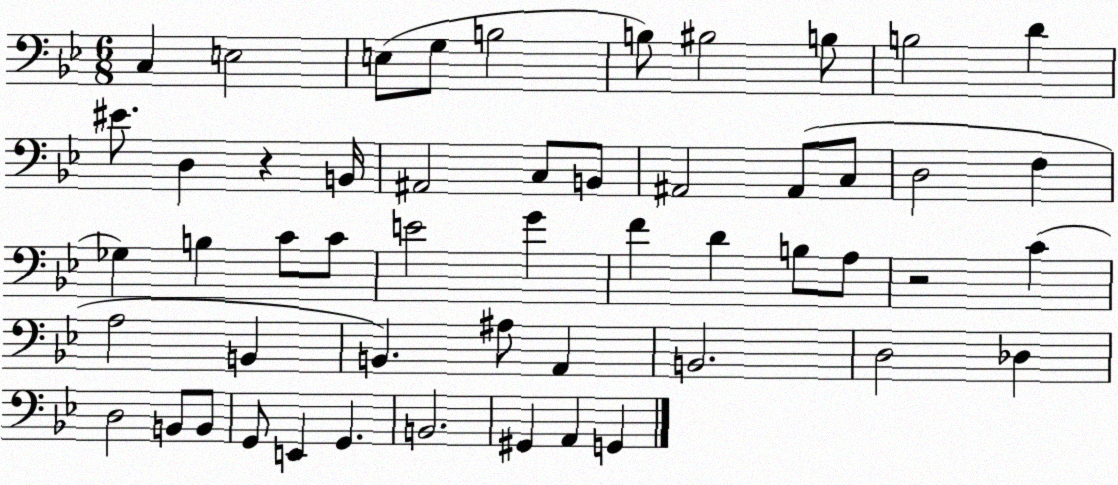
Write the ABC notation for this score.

X:1
T:
M:6/8
L:1/8
K:Bb clef=bass
C,2 =E,4 | (=E, G, =B,4 | =B,) ^B,4 =B, | =B,4 D2 |
^E3/2 D,2 z2 =B,,/2 | ^A,,4 C, =B,, | ^A,,4 (^A,, C, | D,4 F,2 |
_G,2) =B,2 C C | =E4 G2 | F2 D2 =B, A, | z4 (C2 |
A,4 =B,,2 | =B,,3) ^A, =A,,2 | =B,,6 | D,4 _D,2 |
D,4 =B,, =B,, | G,, =E,,2 G,,3 | =B,,6 | ^G,,2 A,,2 =G,,2 |]